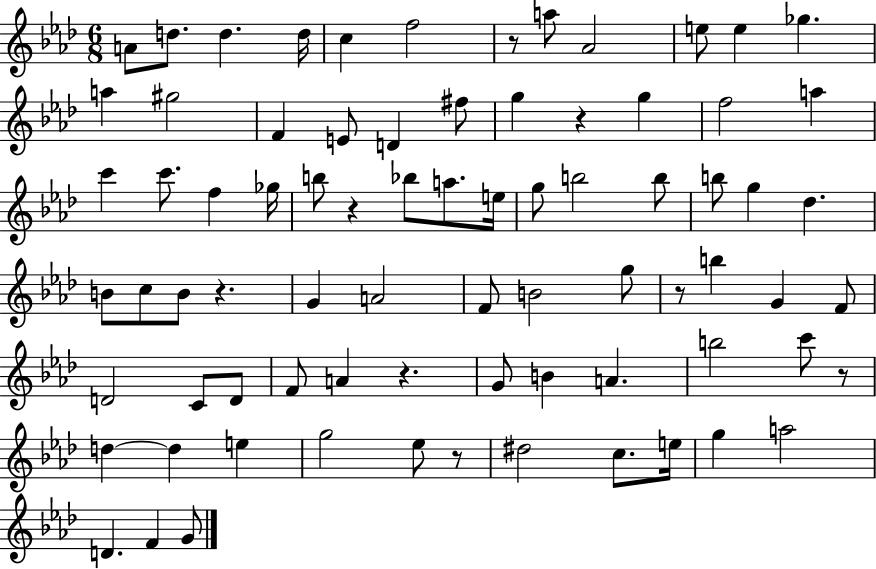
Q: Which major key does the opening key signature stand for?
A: Ab major